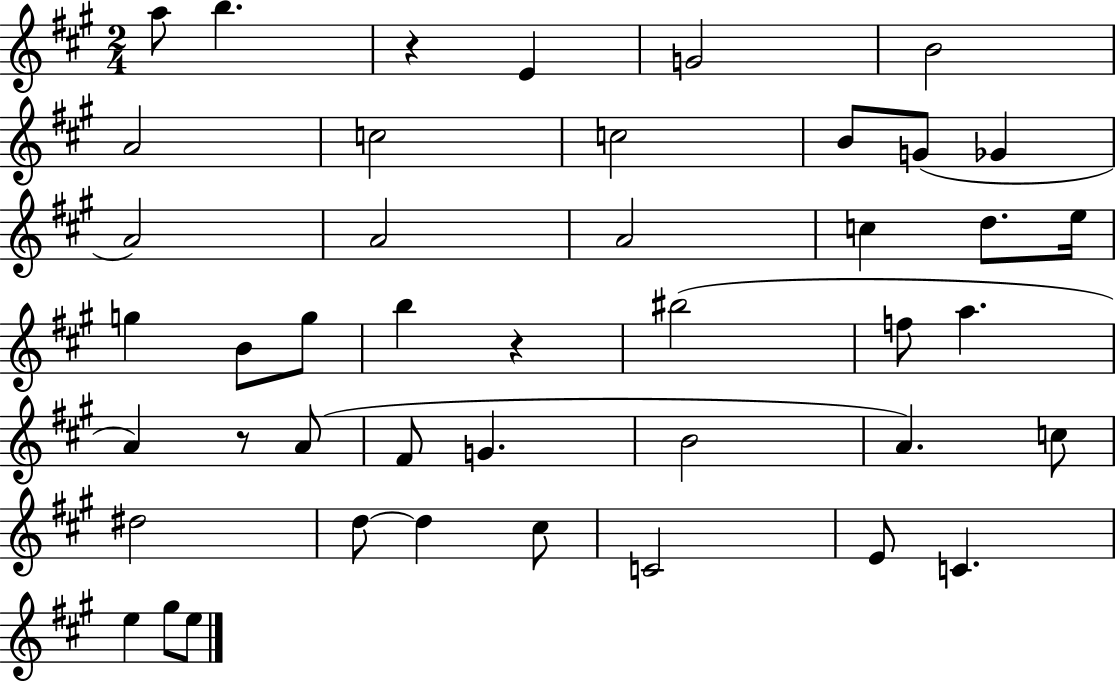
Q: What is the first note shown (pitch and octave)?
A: A5